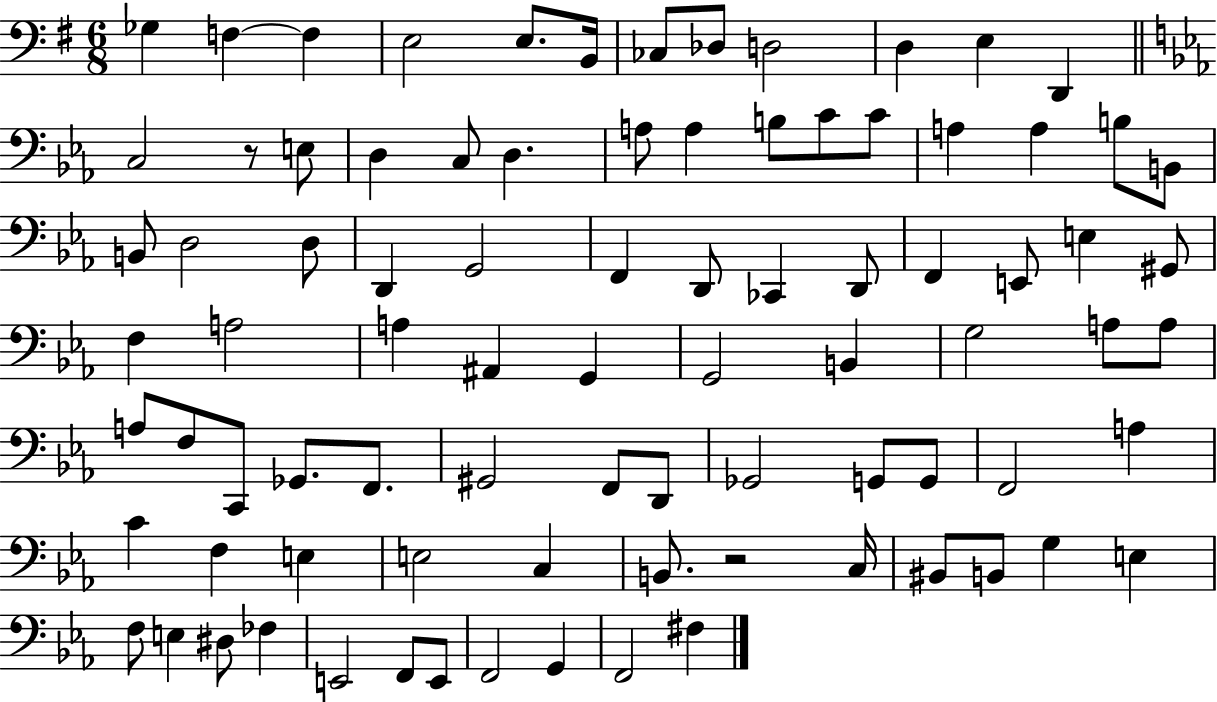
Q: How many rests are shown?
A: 2